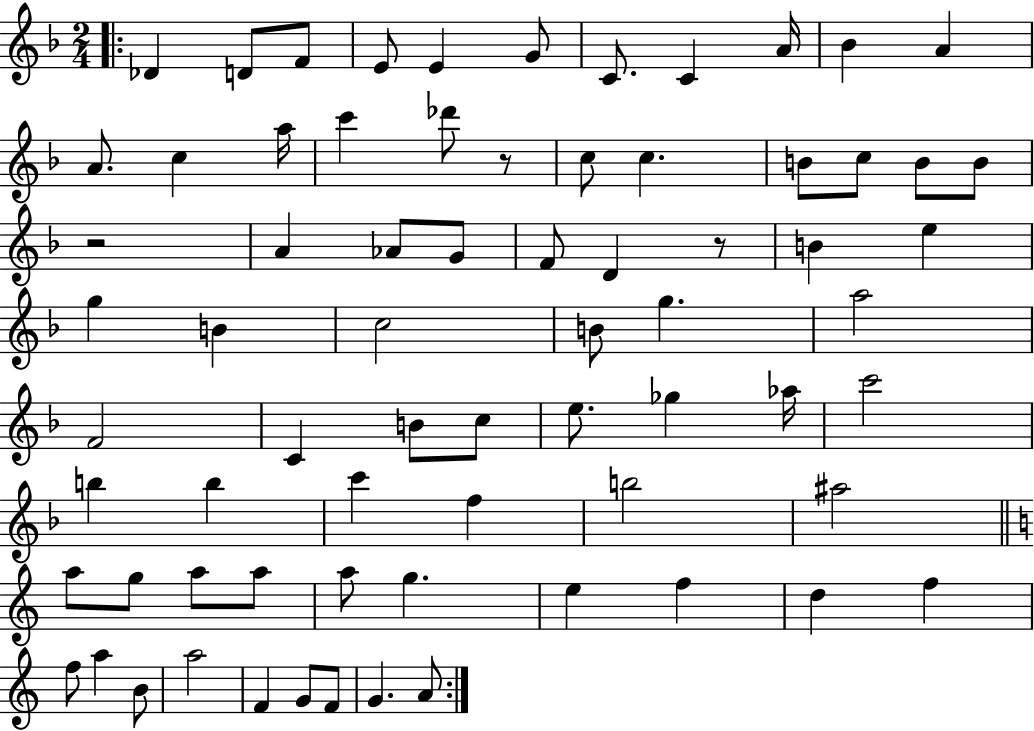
Db4/q D4/e F4/e E4/e E4/q G4/e C4/e. C4/q A4/s Bb4/q A4/q A4/e. C5/q A5/s C6/q Db6/e R/e C5/e C5/q. B4/e C5/e B4/e B4/e R/h A4/q Ab4/e G4/e F4/e D4/q R/e B4/q E5/q G5/q B4/q C5/h B4/e G5/q. A5/h F4/h C4/q B4/e C5/e E5/e. Gb5/q Ab5/s C6/h B5/q B5/q C6/q F5/q B5/h A#5/h A5/e G5/e A5/e A5/e A5/e G5/q. E5/q F5/q D5/q F5/q F5/e A5/q B4/e A5/h F4/q G4/e F4/e G4/q. A4/e